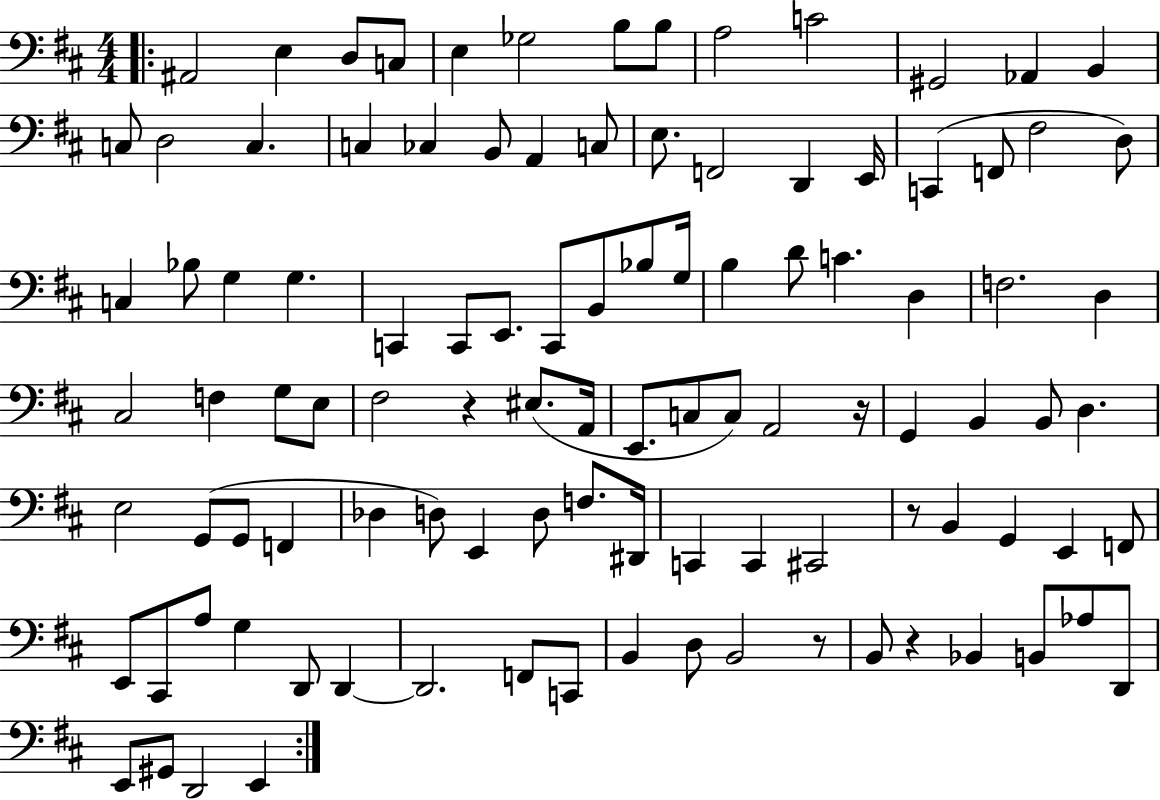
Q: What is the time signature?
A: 4/4